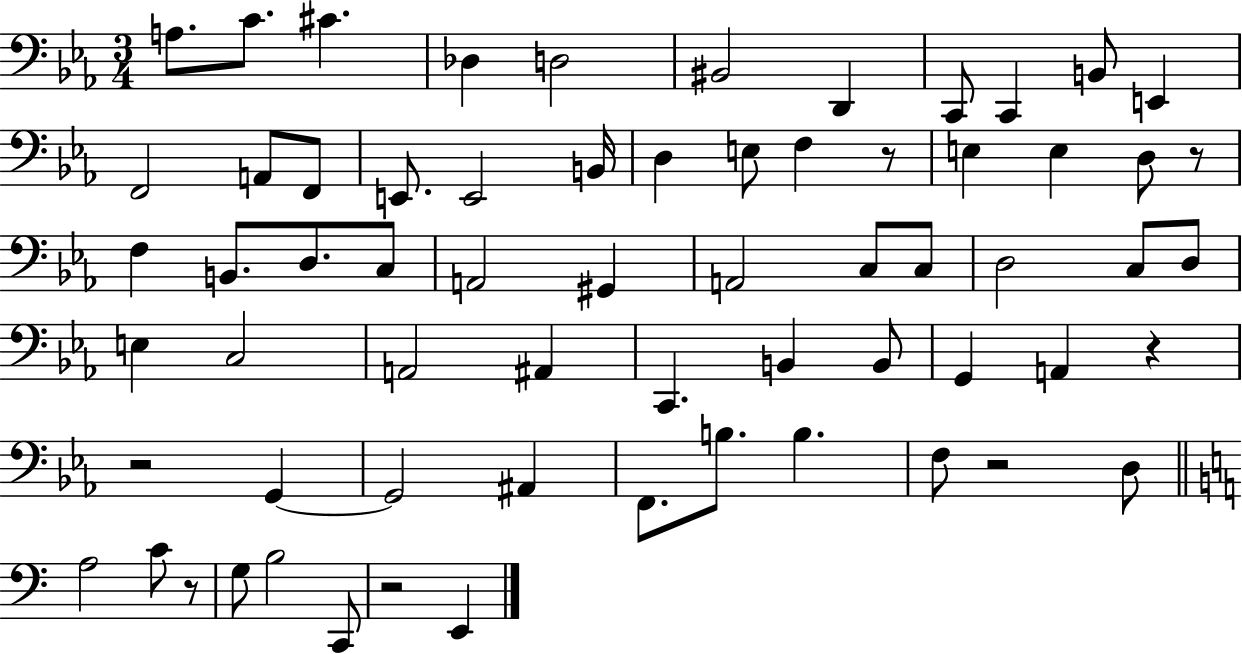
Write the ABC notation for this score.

X:1
T:
M:3/4
L:1/8
K:Eb clef=bass
=A,3/2 C3/2 ^C3 | _D,2 =D,4 | ^B,,4 D,,2 | C,, C,,2 =B,, =E,,2 |
F,,4 =A,, F,, | =E,,3/2 =E,,4 =B,,/2 | D,2 =E, F,2 z | =E,2 =E,2 D, z |
F,2 =B,,3/2 D,3/2 C, | =A,,4 ^G,,2 | =A,,4 C, C, | D,4 C, D, |
=E,2 C,4 | =A,,4 ^A,,2 | C,,3 =B,,2 =B,, | G,,2 =A,,2 z2 |
z4 G,,2- | G,,4 ^A,,2 | F,,3/2 =B,3/2 =B,3 | F, z4 D, ||
K:Am clef=bass
A,4 C z | G, B,4 C,, | z4 E,,2 |]